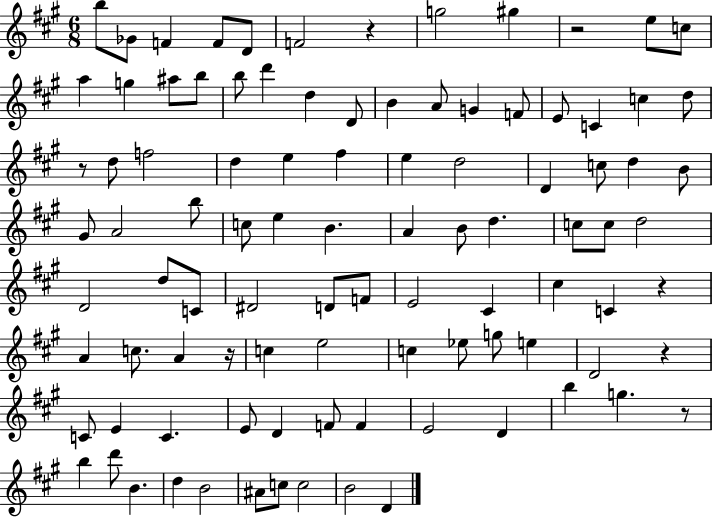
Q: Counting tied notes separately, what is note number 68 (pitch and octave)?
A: E5